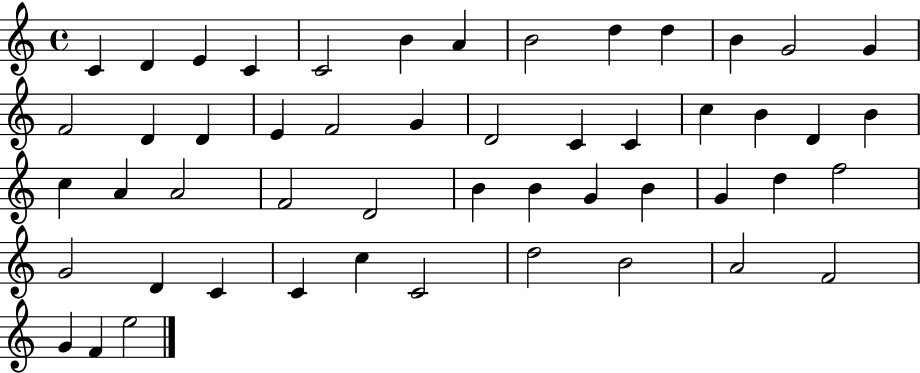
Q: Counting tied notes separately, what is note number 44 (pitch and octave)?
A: C4